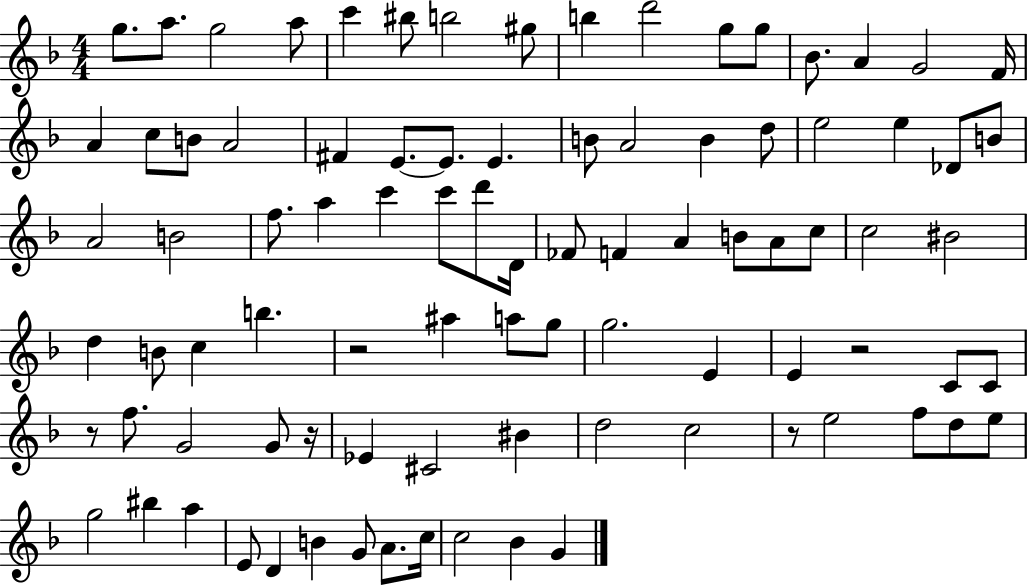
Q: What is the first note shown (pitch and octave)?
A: G5